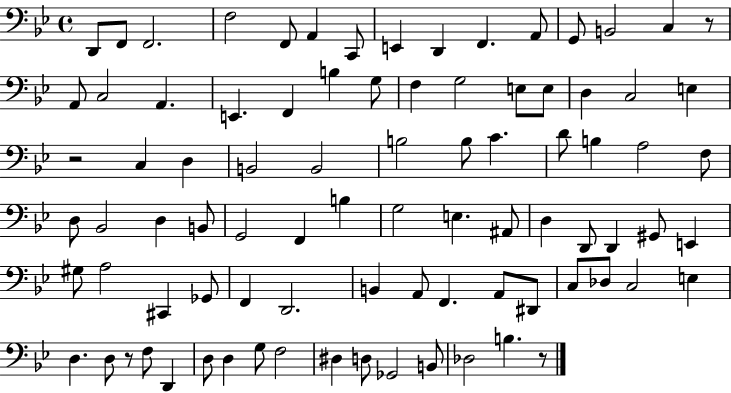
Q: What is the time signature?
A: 4/4